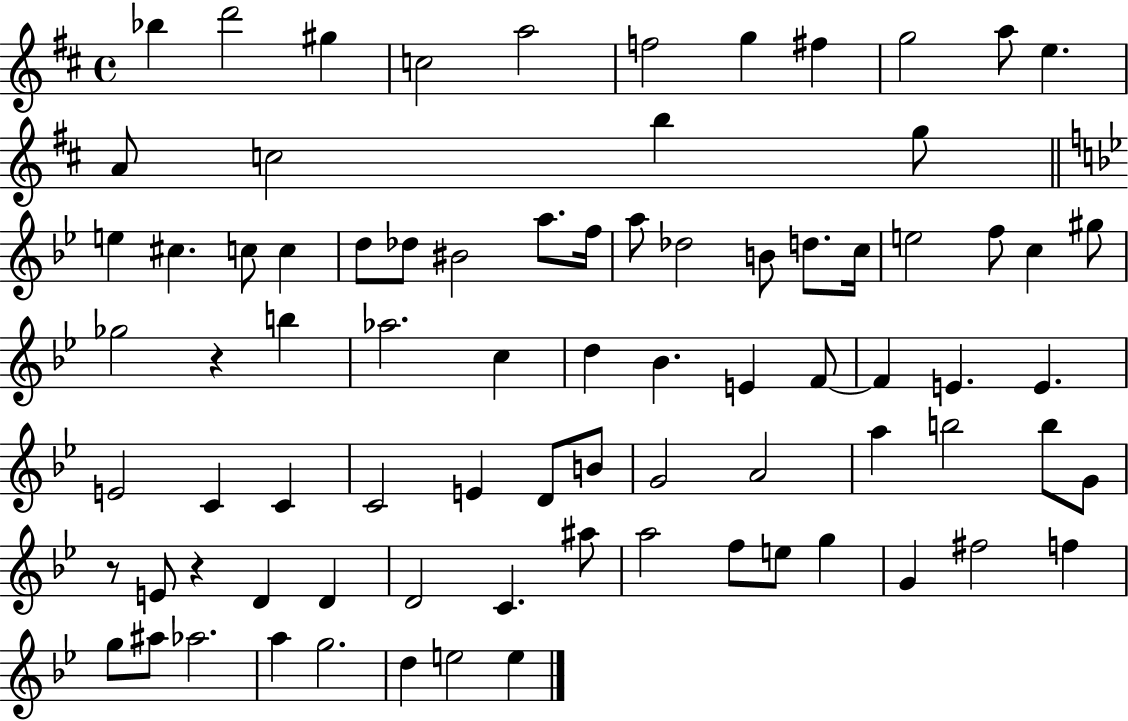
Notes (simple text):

Bb5/q D6/h G#5/q C5/h A5/h F5/h G5/q F#5/q G5/h A5/e E5/q. A4/e C5/h B5/q G5/e E5/q C#5/q. C5/e C5/q D5/e Db5/e B#4/h A5/e. F5/s A5/e Db5/h B4/e D5/e. C5/s E5/h F5/e C5/q G#5/e Gb5/h R/q B5/q Ab5/h. C5/q D5/q Bb4/q. E4/q F4/e F4/q E4/q. E4/q. E4/h C4/q C4/q C4/h E4/q D4/e B4/e G4/h A4/h A5/q B5/h B5/e G4/e R/e E4/e R/q D4/q D4/q D4/h C4/q. A#5/e A5/h F5/e E5/e G5/q G4/q F#5/h F5/q G5/e A#5/e Ab5/h. A5/q G5/h. D5/q E5/h E5/q